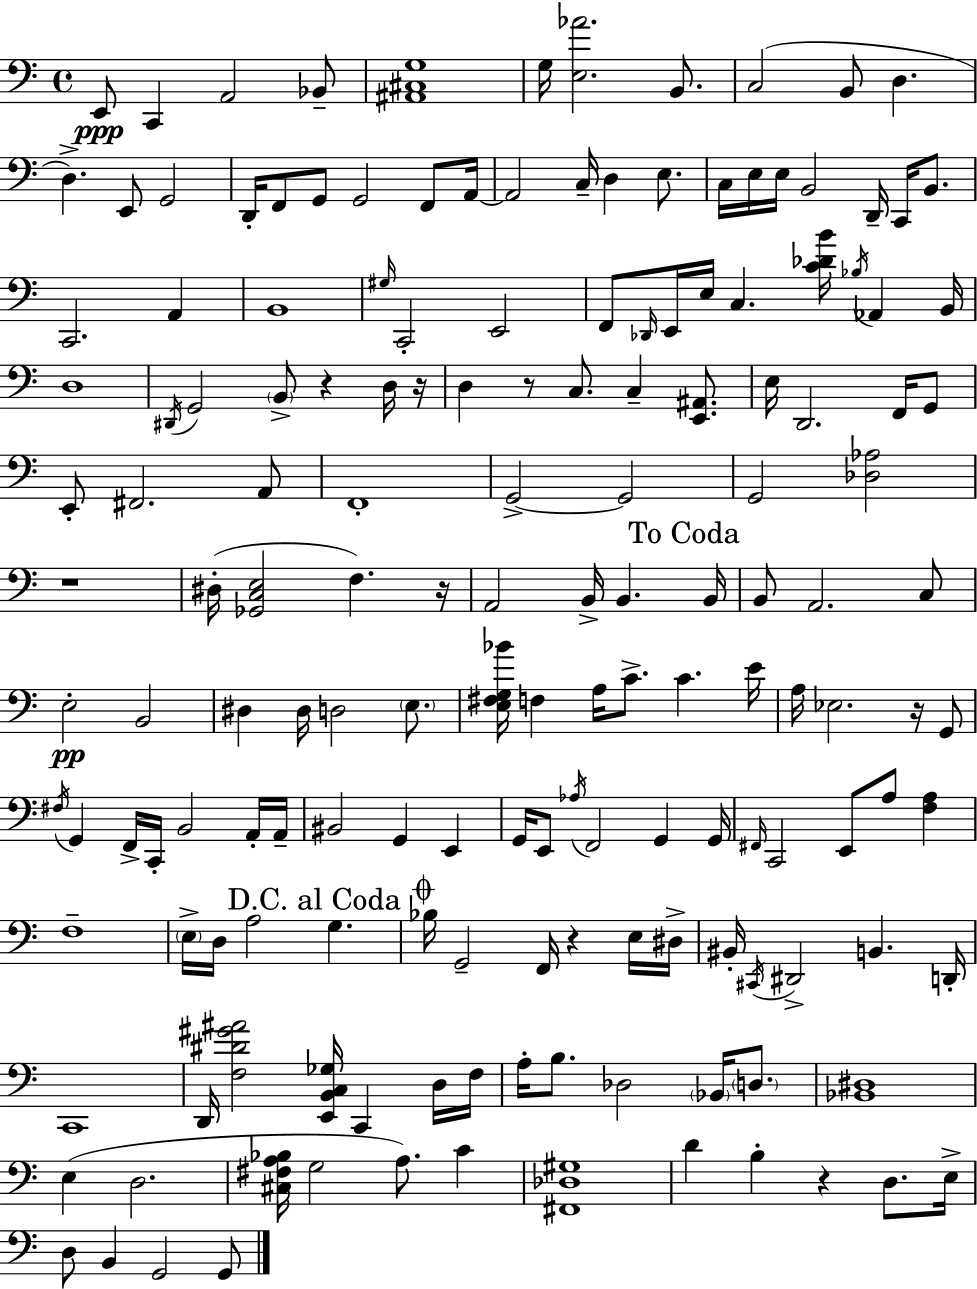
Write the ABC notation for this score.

X:1
T:
M:C
L:1/8
K:Am clef=bass
!ppp!E,, C,,2 A,,4 !tenuto!_B,, | [^A,,^C,G,]8 | G,/2 [E,_A]6 B,,3/2 | (C,4 B,, D,3 |
!accent!D,3) E,, G,,4 | .D,,/2 F,, G,, G,,4 F,, A,,/2- | A,,4 !tenuto!C,/2 D,2 E,3/2 | C,/2 E,/2 E,/2 B,,4 !tenuto!D,,/2 C,,/2 B,,3/2 |
C,,6 A,,2 | B,,8 | {^G,/2} .C,,4 E,,4 | F,, {_D,,/2} E,,/2 E,/2 C,3 [C_DB]/2 {/_B,/2} _A,,2 =B,,/2 |
D,8 | {/^D,,/2} G,,4 !accent!B,, z2 =D,/2 z/2 | D,2 z C,3/2 !tenuto!C,2 [E,,^A,,]3/2 | E,/2 D,,6 F,,/2 G,, |
.E,, ^F,,6 A,, | .F,,8 | !accent!G,,4- G,,4 | G,,4 [_D,_A,]4 |
z8 | (.^D,/2 [_G,,C,E,]4 F,3) z/2 | A,,4 !accent!B,,/2 B,,3 B,,/2 "^To Coda"| B,, A,,6 C, |
!pp!.E,4 B,,4 | ^D,2 ^D,/2 =D,4 E,3/2 | [E,^F,G,_B]/2 =F,2 A,/2 !accent!C3/2 C3 E/2 | A,/2 _E,6 z/2 G,, |
{/^F,/2} G,,2 !accent!=F,,/2 .C,,/2 B,,4 .A,,/2 !tenuto!A,,/2 | ^B,,4 G,,2 E,,2 | G,,/2 E,, {/_A,/2} F,,4 G,,2 G,,/2 | {^F,,/2} C,,4 E,, A, [=F,A,]2 |
!tenuto!F,8 | !accent!E,/2 D,/2 A,4 G,3 "^D.C. al Coda"| !coda!_B,/2 !tenuto!G,,4 F,,/2 z2 E,/2 !accent!^D,/2 | .^B,,/2 {/^C,,/2} !accent!^D,,4 =B,,3 .=D,,/2 |
C,,8 | D,,/2 [F,^D^G^A]4 [E,,B,,C,_G,]/2 C,,2 =D,/2 F,/2 | .A,/2 B,3/2 _D,4 _B,,/2 =D,3/2 | [_B,,^D,]8 |
(E,2 D,6 | [^C,^F,A,_B,]/2 G,4 A,3/2) =C2 | [^F,,_D,^G,]8 | D2 .B,2 z2 D,3/2 !accent!E,/2 |
D, B,,2 G,,4 G,, |]